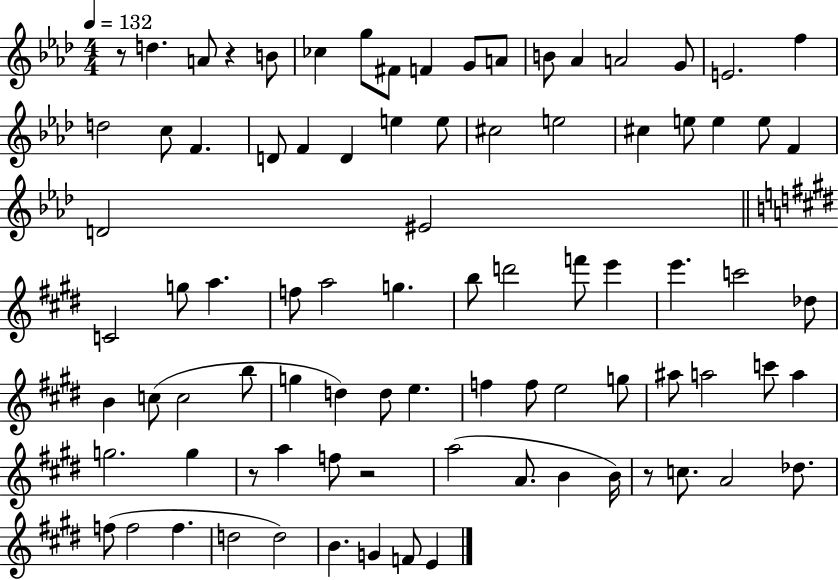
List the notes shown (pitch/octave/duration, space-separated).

R/e D5/q. A4/e R/q B4/e Cb5/q G5/e F#4/e F4/q G4/e A4/e B4/e Ab4/q A4/h G4/e E4/h. F5/q D5/h C5/e F4/q. D4/e F4/q D4/q E5/q E5/e C#5/h E5/h C#5/q E5/e E5/q E5/e F4/q D4/h E#4/h C4/h G5/e A5/q. F5/e A5/h G5/q. B5/e D6/h F6/e E6/q E6/q. C6/h Db5/e B4/q C5/e C5/h B5/e G5/q D5/q D5/e E5/q. F5/q F5/e E5/h G5/e A#5/e A5/h C6/e A5/q G5/h. G5/q R/e A5/q F5/e R/h A5/h A4/e. B4/q B4/s R/e C5/e. A4/h Db5/e. F5/e F5/h F5/q. D5/h D5/h B4/q. G4/q F4/e E4/q